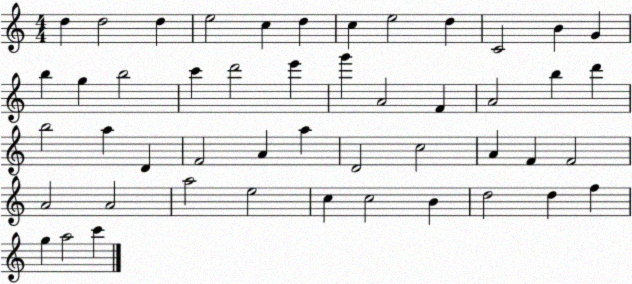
X:1
T:
M:4/4
L:1/8
K:C
d2 d4 d2 | e4 c2 d2 | c2 e4 d2 | C4 B2 G2 |
b2 g2 b4 | c'2 d'4 e'2 | g'2 A4 F2 | A4 b2 d'2 |
b4 a2 D2 | F4 A2 a2 | D4 c4 | A2 F2 F4 |
A4 A4 | a4 e4 | c2 c4 B2 | d4 d2 f2 |
g2 a4 c'2 |]